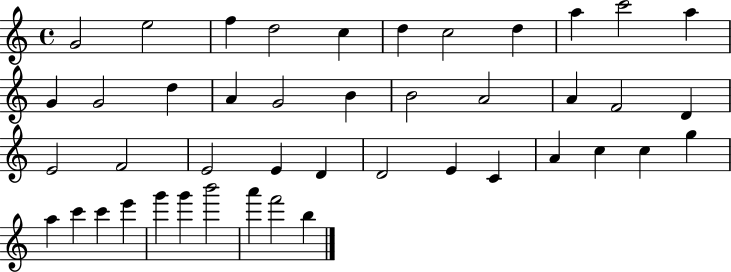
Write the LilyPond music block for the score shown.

{
  \clef treble
  \time 4/4
  \defaultTimeSignature
  \key c \major
  g'2 e''2 | f''4 d''2 c''4 | d''4 c''2 d''4 | a''4 c'''2 a''4 | \break g'4 g'2 d''4 | a'4 g'2 b'4 | b'2 a'2 | a'4 f'2 d'4 | \break e'2 f'2 | e'2 e'4 d'4 | d'2 e'4 c'4 | a'4 c''4 c''4 g''4 | \break a''4 c'''4 c'''4 e'''4 | g'''4 g'''4 b'''2 | a'''4 f'''2 b''4 | \bar "|."
}